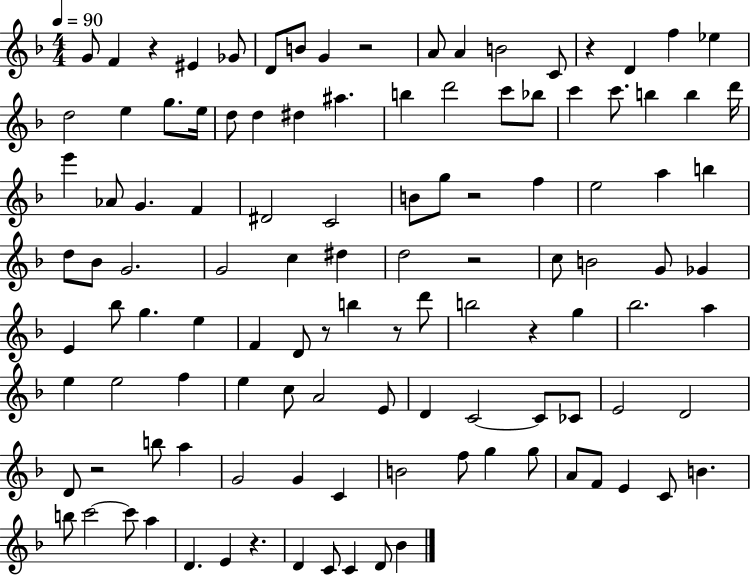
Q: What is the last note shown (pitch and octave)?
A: Bb4